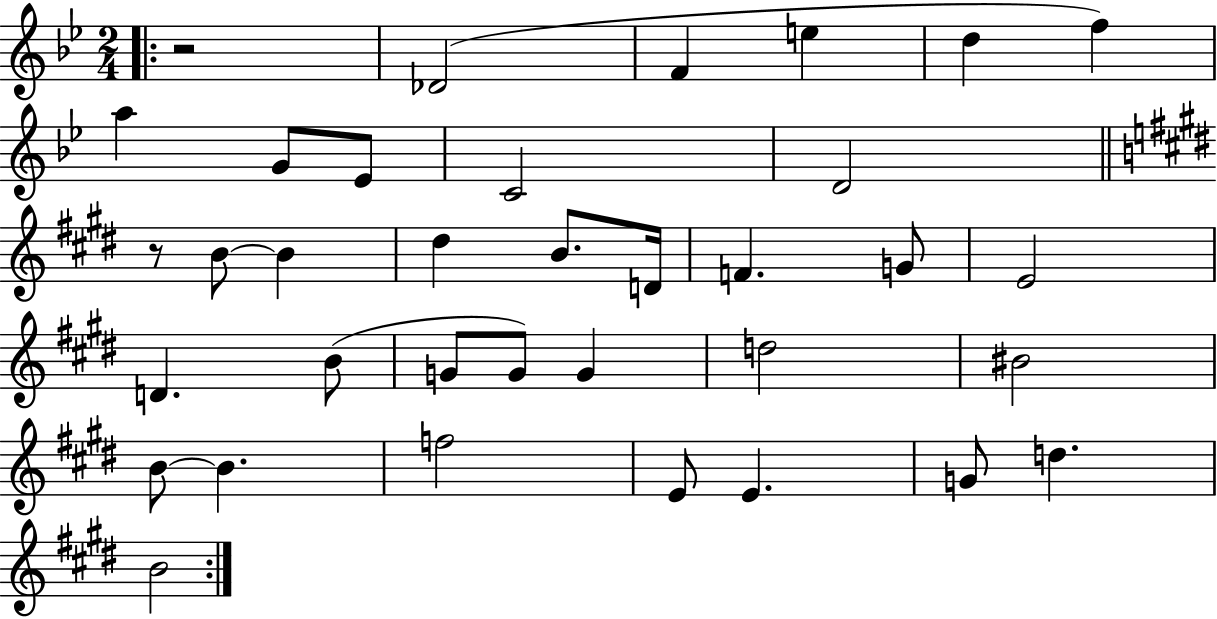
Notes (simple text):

R/h Db4/h F4/q E5/q D5/q F5/q A5/q G4/e Eb4/e C4/h D4/h R/e B4/e B4/q D#5/q B4/e. D4/s F4/q. G4/e E4/h D4/q. B4/e G4/e G4/e G4/q D5/h B#4/h B4/e B4/q. F5/h E4/e E4/q. G4/e D5/q. B4/h